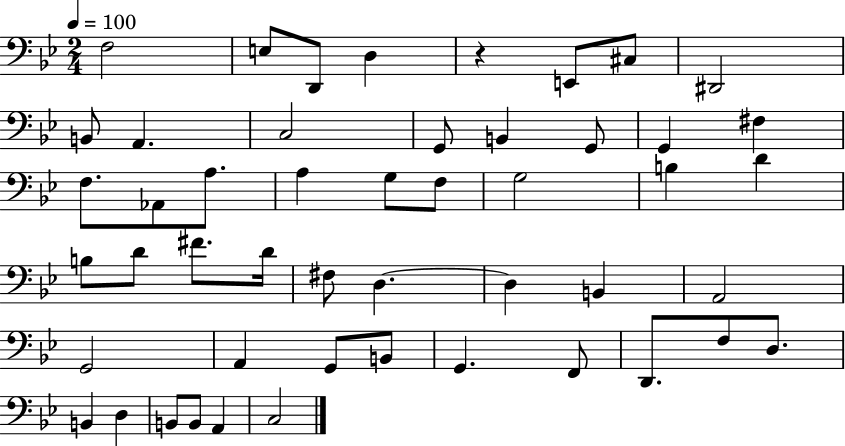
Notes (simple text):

F3/h E3/e D2/e D3/q R/q E2/e C#3/e D#2/h B2/e A2/q. C3/h G2/e B2/q G2/e G2/q F#3/q F3/e. Ab2/e A3/e. A3/q G3/e F3/e G3/h B3/q D4/q B3/e D4/e F#4/e. D4/s F#3/e D3/q. D3/q B2/q A2/h G2/h A2/q G2/e B2/e G2/q. F2/e D2/e. F3/e D3/e. B2/q D3/q B2/e B2/e A2/q C3/h